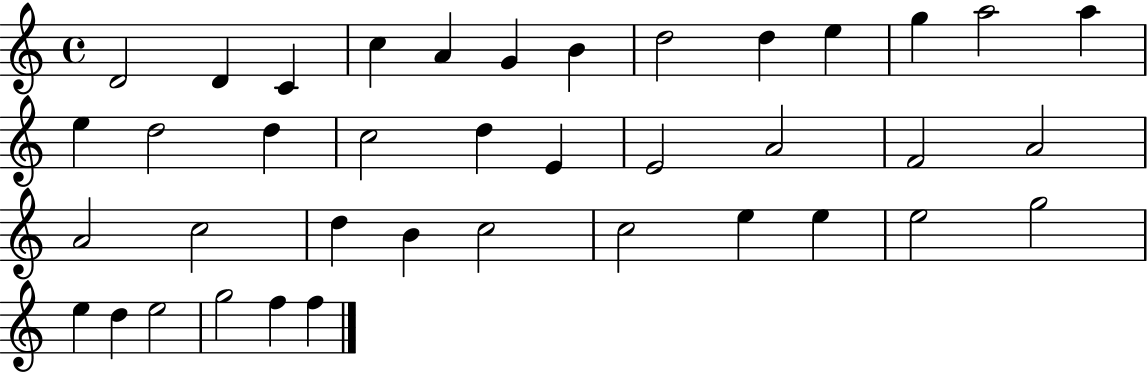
D4/h D4/q C4/q C5/q A4/q G4/q B4/q D5/h D5/q E5/q G5/q A5/h A5/q E5/q D5/h D5/q C5/h D5/q E4/q E4/h A4/h F4/h A4/h A4/h C5/h D5/q B4/q C5/h C5/h E5/q E5/q E5/h G5/h E5/q D5/q E5/h G5/h F5/q F5/q